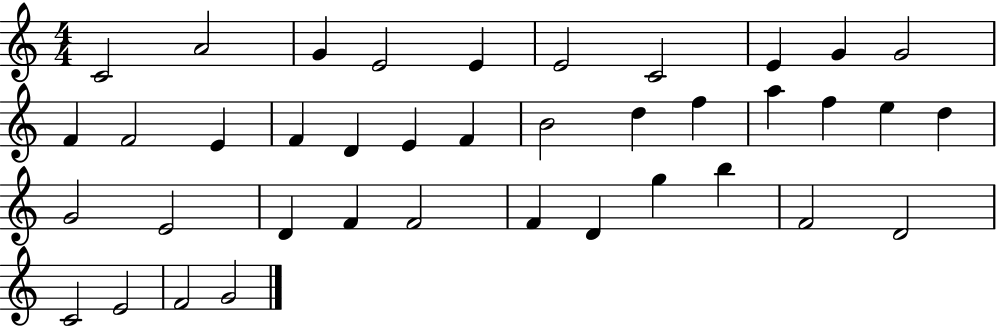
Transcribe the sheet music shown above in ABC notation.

X:1
T:
M:4/4
L:1/8
K:C
C4 A4 | G2 E4 E2 | E4 C4 | E2 G2 G4 |
F2 F4 E2 | F2 D2 E2 F2 | B4 d2 f2 | a2 f2 e2 d2 |
G4 E4 | D2 F2 F4 | F2 D2 g2 b2 | F4 D4 |
C4 E4 | F4 G4 |]